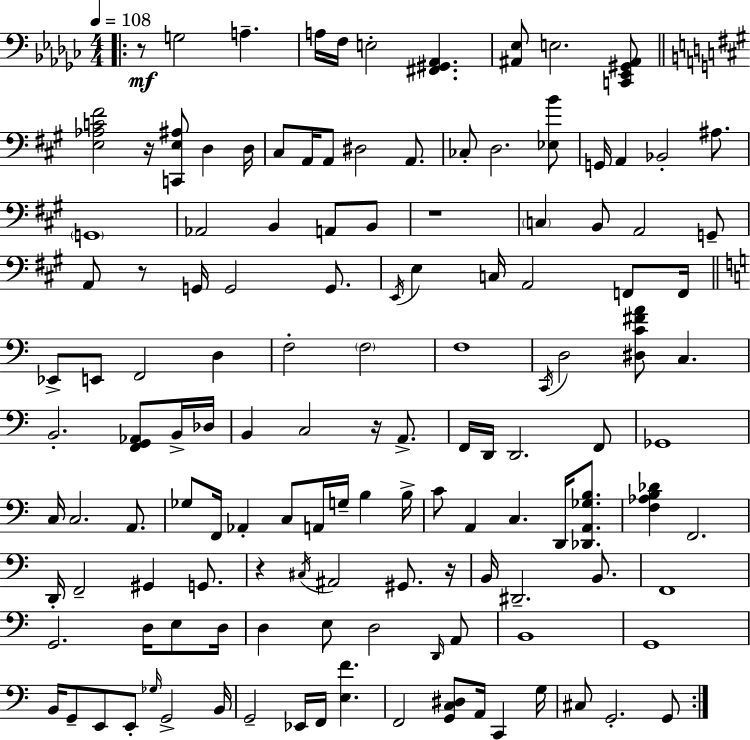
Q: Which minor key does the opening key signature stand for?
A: Eb minor